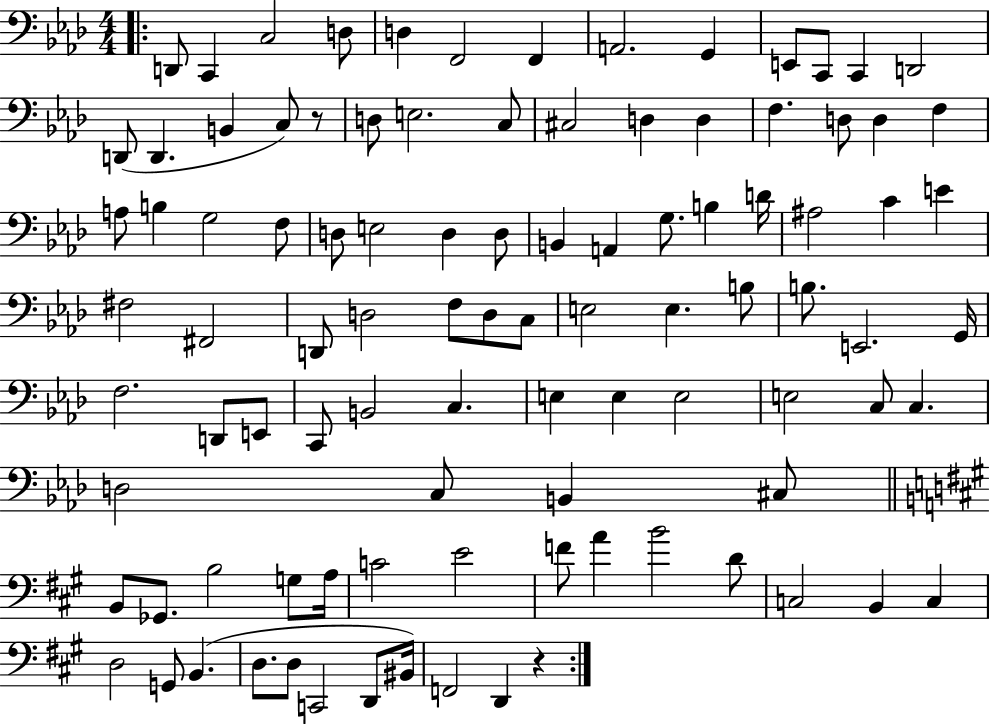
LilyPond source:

{
  \clef bass
  \numericTimeSignature
  \time 4/4
  \key aes \major
  \repeat volta 2 { \bar ".|:" d,8 c,4 c2 d8 | d4 f,2 f,4 | a,2. g,4 | e,8 c,8 c,4 d,2 | \break d,8( d,4. b,4 c8) r8 | d8 e2. c8 | cis2 d4 d4 | f4. d8 d4 f4 | \break a8 b4 g2 f8 | d8 e2 d4 d8 | b,4 a,4 g8. b4 d'16 | ais2 c'4 e'4 | \break fis2 fis,2 | d,8 d2 f8 d8 c8 | e2 e4. b8 | b8. e,2. g,16 | \break f2. d,8 e,8 | c,8 b,2 c4. | e4 e4 e2 | e2 c8 c4. | \break d2 c8 b,4 cis8 | \bar "||" \break \key a \major b,8 ges,8. b2 g8 a16 | c'2 e'2 | f'8 a'4 b'2 d'8 | c2 b,4 c4 | \break d2 g,8 b,4.( | d8. d8 c,2 d,8 bis,16) | f,2 d,4 r4 | }
}